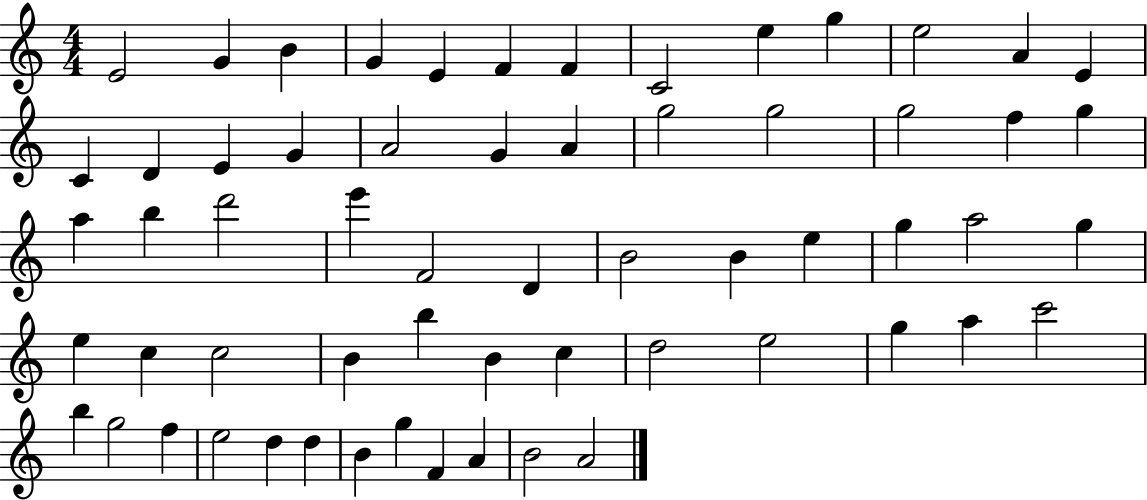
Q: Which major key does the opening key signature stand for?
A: C major